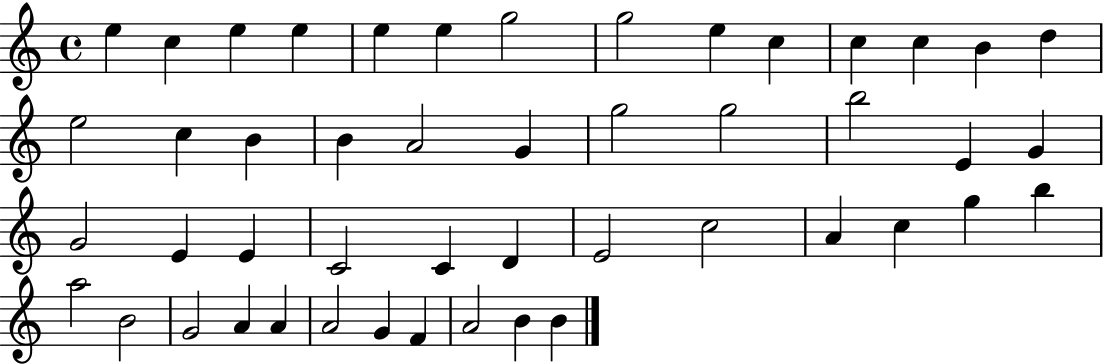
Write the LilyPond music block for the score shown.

{
  \clef treble
  \time 4/4
  \defaultTimeSignature
  \key c \major
  e''4 c''4 e''4 e''4 | e''4 e''4 g''2 | g''2 e''4 c''4 | c''4 c''4 b'4 d''4 | \break e''2 c''4 b'4 | b'4 a'2 g'4 | g''2 g''2 | b''2 e'4 g'4 | \break g'2 e'4 e'4 | c'2 c'4 d'4 | e'2 c''2 | a'4 c''4 g''4 b''4 | \break a''2 b'2 | g'2 a'4 a'4 | a'2 g'4 f'4 | a'2 b'4 b'4 | \break \bar "|."
}